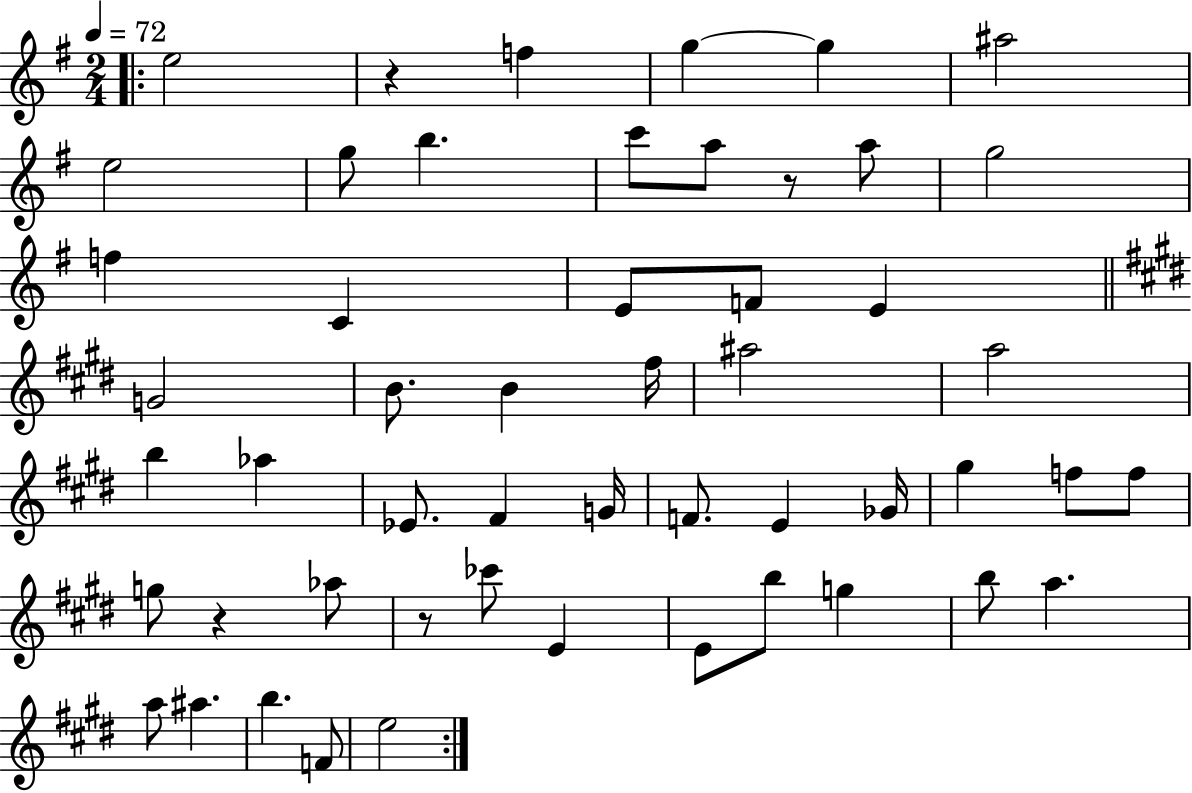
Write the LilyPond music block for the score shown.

{
  \clef treble
  \numericTimeSignature
  \time 2/4
  \key g \major
  \tempo 4 = 72
  \repeat volta 2 { \bar ".|:" e''2 | r4 f''4 | g''4~ g''4 | ais''2 | \break e''2 | g''8 b''4. | c'''8 a''8 r8 a''8 | g''2 | \break f''4 c'4 | e'8 f'8 e'4 | \bar "||" \break \key e \major g'2 | b'8. b'4 fis''16 | ais''2 | a''2 | \break b''4 aes''4 | ees'8. fis'4 g'16 | f'8. e'4 ges'16 | gis''4 f''8 f''8 | \break g''8 r4 aes''8 | r8 ces'''8 e'4 | e'8 b''8 g''4 | b''8 a''4. | \break a''8 ais''4. | b''4. f'8 | e''2 | }
}